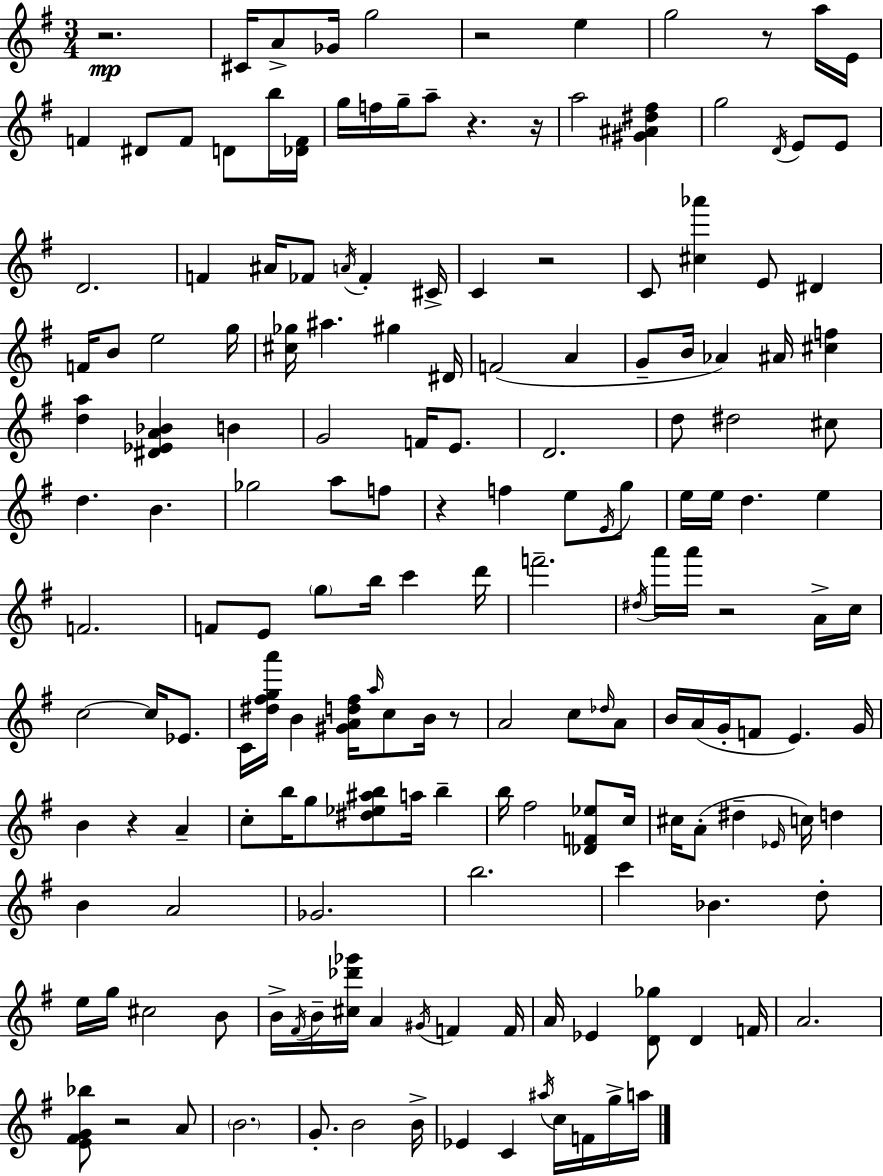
R/h. C#4/s A4/e Gb4/s G5/h R/h E5/q G5/h R/e A5/s E4/s F4/q D#4/e F4/e D4/e B5/s [Db4,F4]/s G5/s F5/s G5/s A5/e R/q. R/s A5/h [G#4,A#4,D#5,F#5]/q G5/h {D4/s} E4/e E4/e D4/h. F4/q A#4/s Fb4/e {A4/s} Fb4/q C#4/s C4/q R/h C4/e [C#5,Ab6]/q E4/e D#4/q F4/s B4/e E5/h G5/s [C#5,Gb5]/s A#5/q. G#5/q D#4/s F4/h A4/q G4/e B4/s Ab4/q A#4/s [C#5,F5]/q [D5,A5]/q [D#4,Eb4,A4,Bb4]/q B4/q G4/h F4/s E4/e. D4/h. D5/e D#5/h C#5/e D5/q. B4/q. Gb5/h A5/e F5/e R/q F5/q E5/e {E4/s} G5/e E5/s E5/s D5/q. E5/q F4/h. F4/e E4/e G5/e B5/s C6/q D6/s F6/h. {D#5/s} A6/s A6/s R/h A4/s C5/s C5/h C5/s Eb4/e. C4/s [D#5,F#5,G5,A6]/s B4/q [G#4,A4,D5,F#5]/s {A5/s} C5/e B4/s R/e A4/h C5/e {Db5/s} A4/e B4/s A4/s G4/s F4/e E4/q. G4/s B4/q R/q A4/q C5/e B5/s G5/e [D#5,Eb5,A#5,B5]/e A5/s B5/q B5/s F#5/h [Db4,F4,Eb5]/e C5/s C#5/s A4/e D#5/q {Eb4/s} C5/s D5/q B4/q A4/h Gb4/h. B5/h. C6/q Bb4/q. D5/e E5/s G5/s C#5/h B4/e B4/s {F#4/s} B4/s [C#5,Db6,Gb6]/s A4/q {G#4/s} F4/q F4/s A4/s Eb4/q [D4,Gb5]/e D4/q F4/s A4/h. [E4,F#4,G4,Bb5]/e R/h A4/e B4/h. G4/e. B4/h B4/s Eb4/q C4/q {A#5/s} C5/s F4/s G5/s A5/s